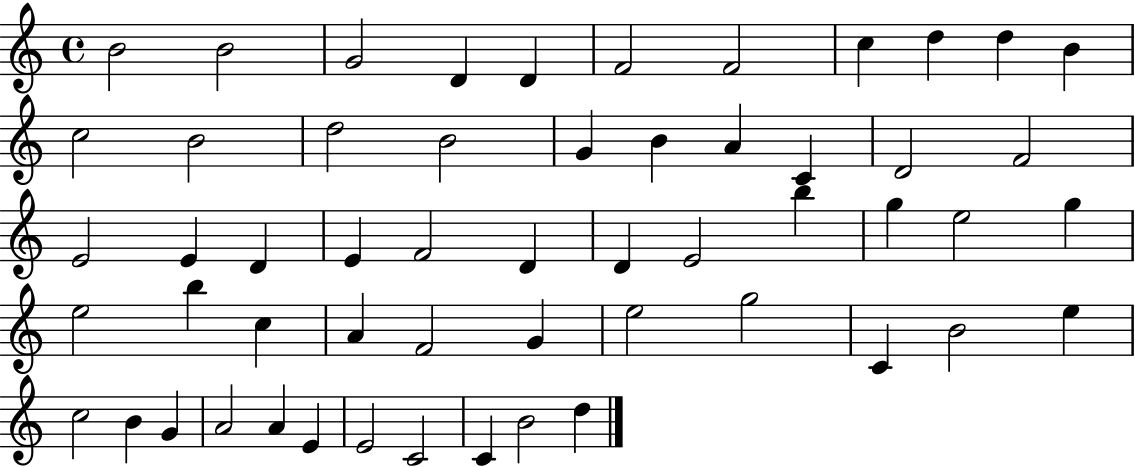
X:1
T:
M:C
L:1/8
K:C
B4 B4 | G4 D2 D2 | F4 F4 | c2 d2 d2 B2 |
c4 B4 | d4 B4 | G2 B2 A2 C2 | D4 F4 |
E4 E2 D2 | E2 F4 D2 | D2 E4 b2 | g2 e4 g2 |
e4 b2 c2 | A2 F4 G2 | e4 g4 | C2 B4 e2 |
c4 B2 G2 | A4 A2 E2 | E4 C4 | C2 B4 d2 |]